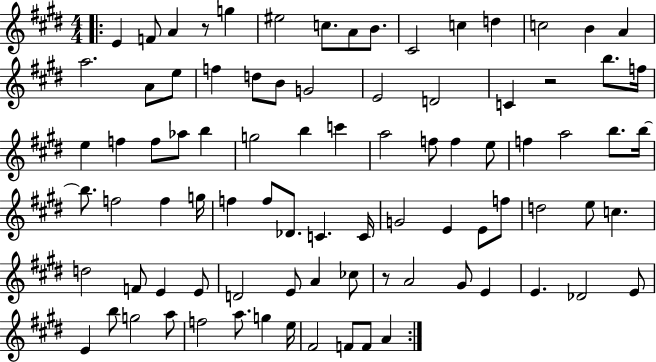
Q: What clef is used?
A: treble